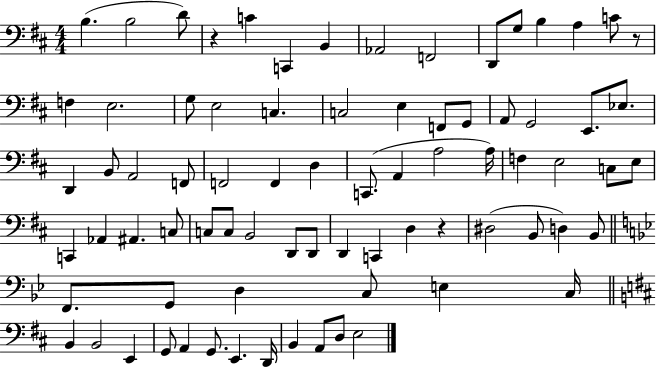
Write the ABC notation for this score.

X:1
T:
M:4/4
L:1/8
K:D clef=bass
(B,3 B,4 D) | z2 =C2 =C,,2 B,,2 | _A,,4 =F,,4 | D,, G, B,2 A,2 =C z |
=F,2 E,6 | G, E,4 =C,3 | =C,4 E,2 =F,, G,, | A,, G,,4 E,,3/2 _E,3/2 |
D,,2 B,, A,,4 =F,, | =F,,4 =F,,2 D,2 | (=C,,3/2 A,,2 A,4 A,/2) | =F,2 E,4 =C, E, |
=C,,2 _A,,2 ^A,,3 =C, | =C, =C, B,,4 D,, D,, | D,,2 =C,,2 D,2 z2 | (^D,4 B,, =D,2) B,, ||
K:Bb clef=bass
F,,3/2 G,, D,2 C, =E,2 C,/2 ||
K:Bm clef=bass
B,,2 B,,4 E,,2 | G,, A,,2 G,,3/2 E,,3 D,,/2 | B,,2 A,, D, E,4 |]